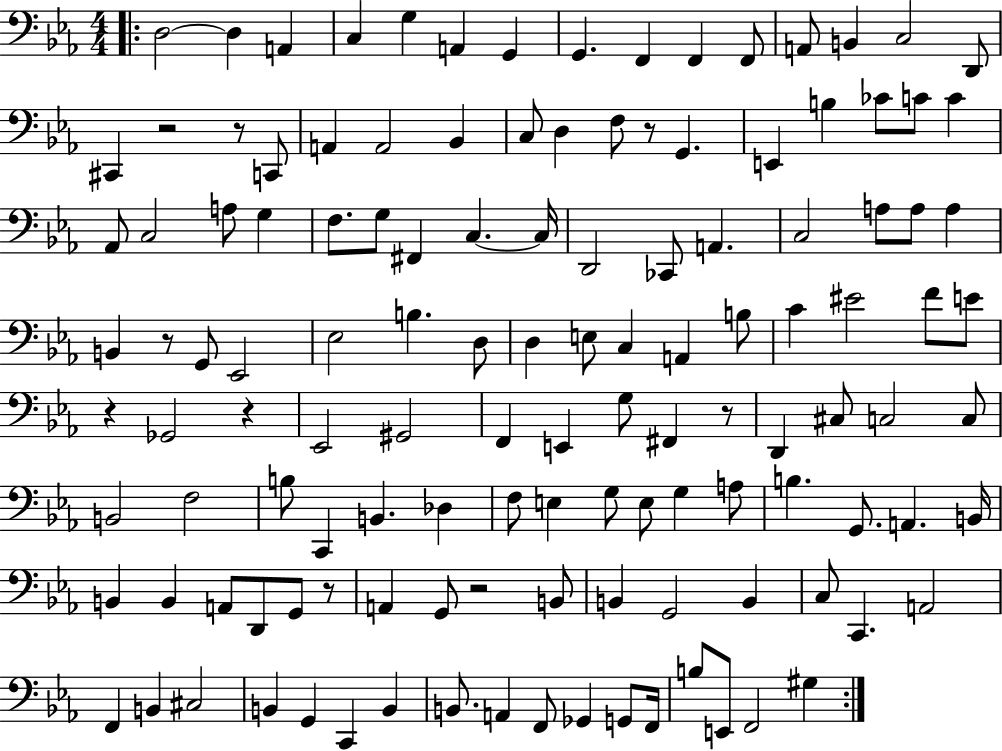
X:1
T:
M:4/4
L:1/8
K:Eb clef=bass
|: D,4- D,2 =A,,2 | C,2 G,2 =A,,2 G,,2 | G,,3 F,,2 F,,2 F,, | =A,, =B,,2 C,4 D,, |
^C,,2 z4 z =C,, | =A,,2 =A,,4 B,,2 | C, D,2 F, z G,,3 | =E,,2 =B,2 _C =C =C2 |
A,, C,4 =A, G,2 | F,3/2 G, ^F,,2 C,3- C,/2 | D,,4 _C,, =A,,3 | C,4 =A, =A, =A,2 |
=B,,2 z G,, E,,4 | E,4 =B,3 D, | D,2 =E, C,2 =A,,2 =B, | C2 ^E4 F =E |
z2 _G,,4 z2 | E,,4 ^G,,4 | F,,2 =E,,2 G, ^F,,2 z | D,,2 ^C, =C,4 =C, |
=B,,4 F,4 | =B, C,,2 =B,,3 _D,2 | F, =E,2 G, =E, G,2 =A, | =B,3 G,,3/2 =A,,3 =B,,/2 |
=B,,2 =B,,2 =A,, D,, G,, z | =A,,2 G,, z4 =B,, | =B,,2 G,,4 =B,,2 | C, C,,3 =A,,4 |
F,,2 =B,,2 ^C,4 | =B,,2 G,,2 C,,2 =B,,2 | =B,,3/2 =A,,2 F,, _G,,2 =G,, F,,/2 | =B, =E,, F,,4 ^G,2 :|